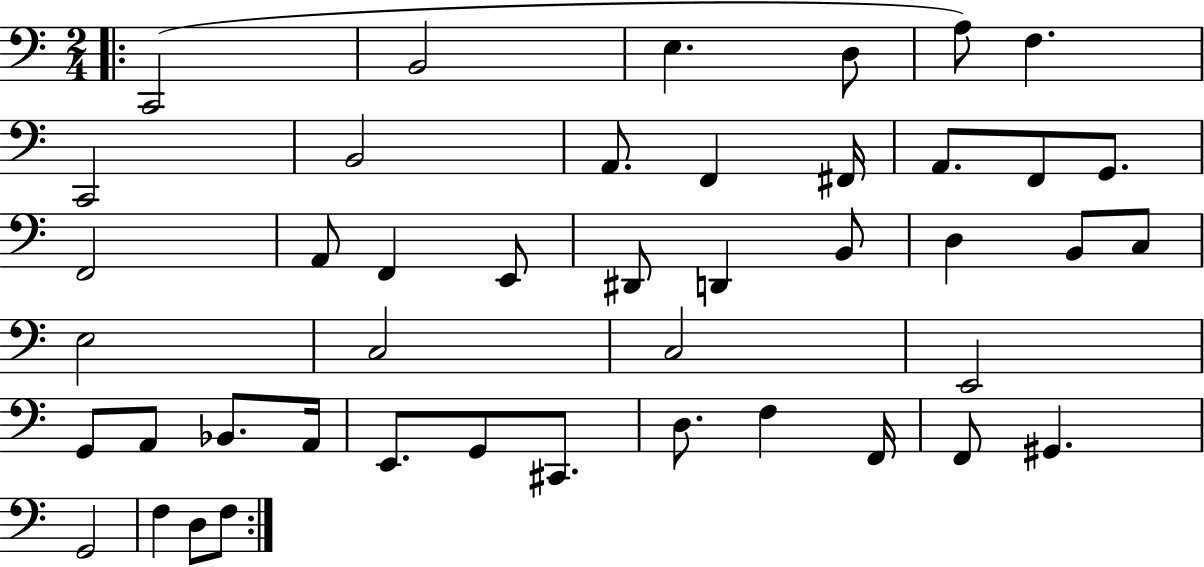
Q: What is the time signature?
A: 2/4